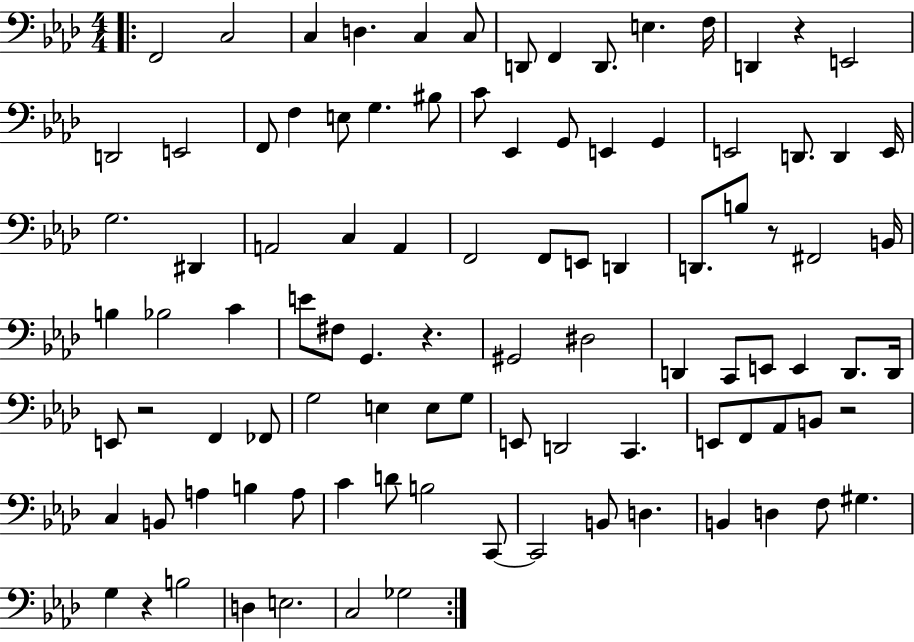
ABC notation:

X:1
T:
M:4/4
L:1/8
K:Ab clef=bass
|: F,,4 C,4 | C,2 =D,3 C,2 C, | =D,, F,,2 =D,,3/2 =E,3 F,/2 | =D,,2 z2 =E,,4 |
=D,,4 =E,,4 | F,, F,2 =E, G,3 ^B, | C E,,2 G,, =E,,2 G,,2 | =E,,4 =D,,3/2 =D,,2 =E,,/2 |
G,6 ^D,,2 | =A,,4 C,2 =A,,2 | F,,4 F,, =E,, =D,,2 | =D,,3/2 =B, z ^F,,4 =B,,/2 |
=B,2 _B,4 C2 | =E ^F, G,,3 z3 | ^G,,4 ^D,4 | =D,,2 C,, =E,, =E,,2 =D,,3/2 =D,,/2 |
=E,, z4 F,,2 _F,, | G,4 =E,2 =E, G, | =E,, =D,,4 C,,3 | =E,, F,, A,, =B,, z4 |
C,2 =B,, =A,2 =B,2 =A, | C2 =D =B,4 C,,- | C,,4 =B,, =D,3 | =B,,2 =D,2 F, ^G,3 |
G,2 z2 =B,4 | =D,2 =E,6 | C,4 _G,4 :|